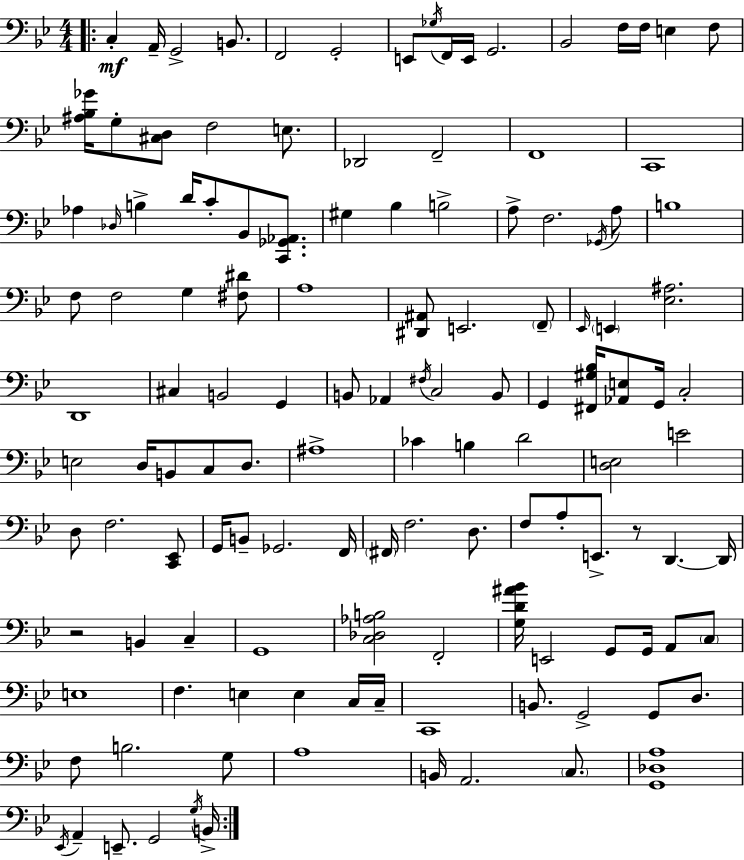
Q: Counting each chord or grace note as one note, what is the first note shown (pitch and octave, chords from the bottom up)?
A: C3